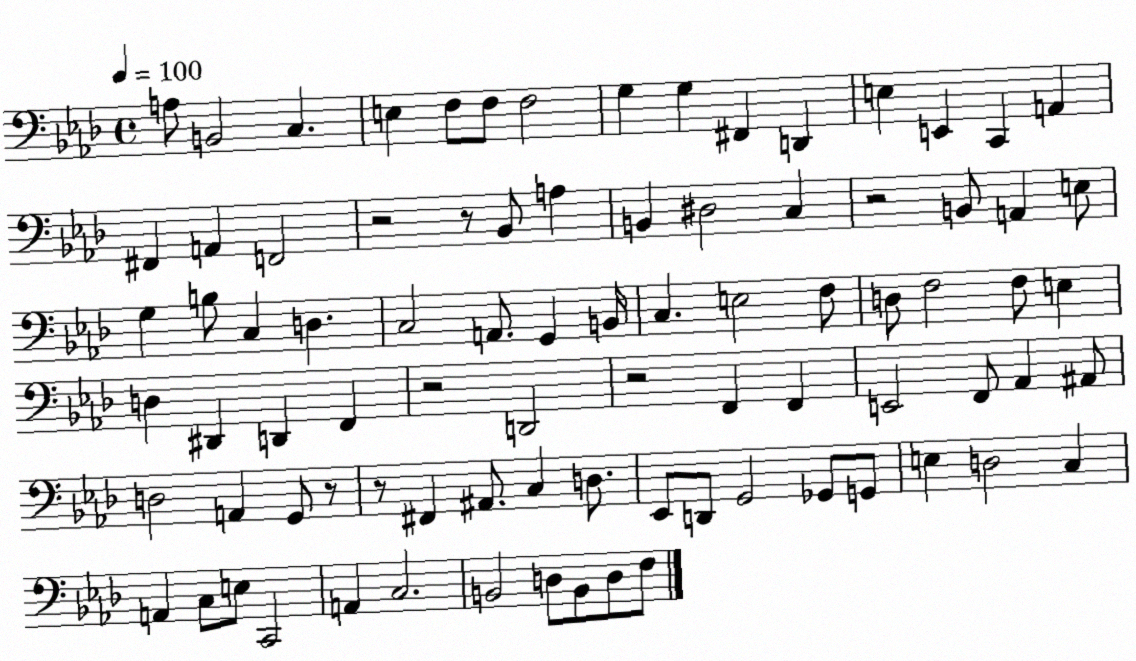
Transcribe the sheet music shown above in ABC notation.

X:1
T:
M:C
L:1/8
Q:1/4=100
K:Ab clef=bass
=A, =B,,4 C,3 | =E,2 F, F, F,4 | G,2 G,2 ^F,,2 =D,,2 | =E,2 =E,,2 C,,2 =A,,2 |
^F,,2 =A,,2 =F,,4 | z4 z B,, =A,2 | =B,,2 ^D,4 C,2 | z4 =B,, =A,,2 =E, |
G,2 =B, C,2 =D,3 | C,4 =A,,3/2 G,,2 =B,,/2 | C,3 =E,4 F, | =D, F,4 F, =E,2 |
=D,2 ^D,,2 =D,,2 F,,2 | z4 =D,,4 | z4 F,,2 F,,2 | =E,,4 F,, A,,2 ^A,, |
=D,4 =A,,2 G,, z | z ^F,,2 ^A,,3/2 C,2 =D,3/2 | E,, =D,, G,,4 _G,, =G,, | =E,2 =D,4 C,2 |
=A,,2 C, =E, C,,4 | =A,,2 C,6 | =B,,4 =D, =B,, =D, F, |]